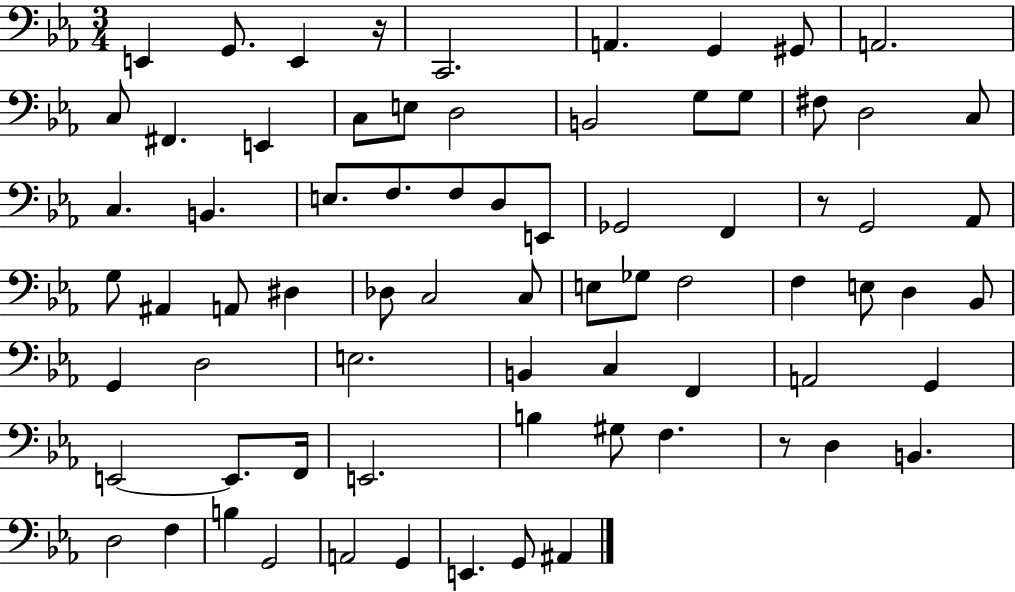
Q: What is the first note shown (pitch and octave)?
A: E2